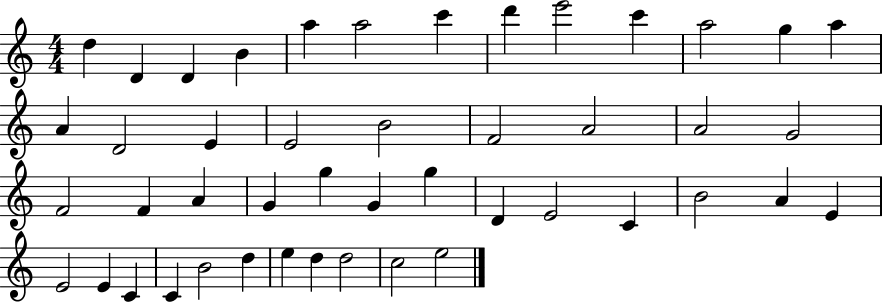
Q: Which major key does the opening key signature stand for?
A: C major